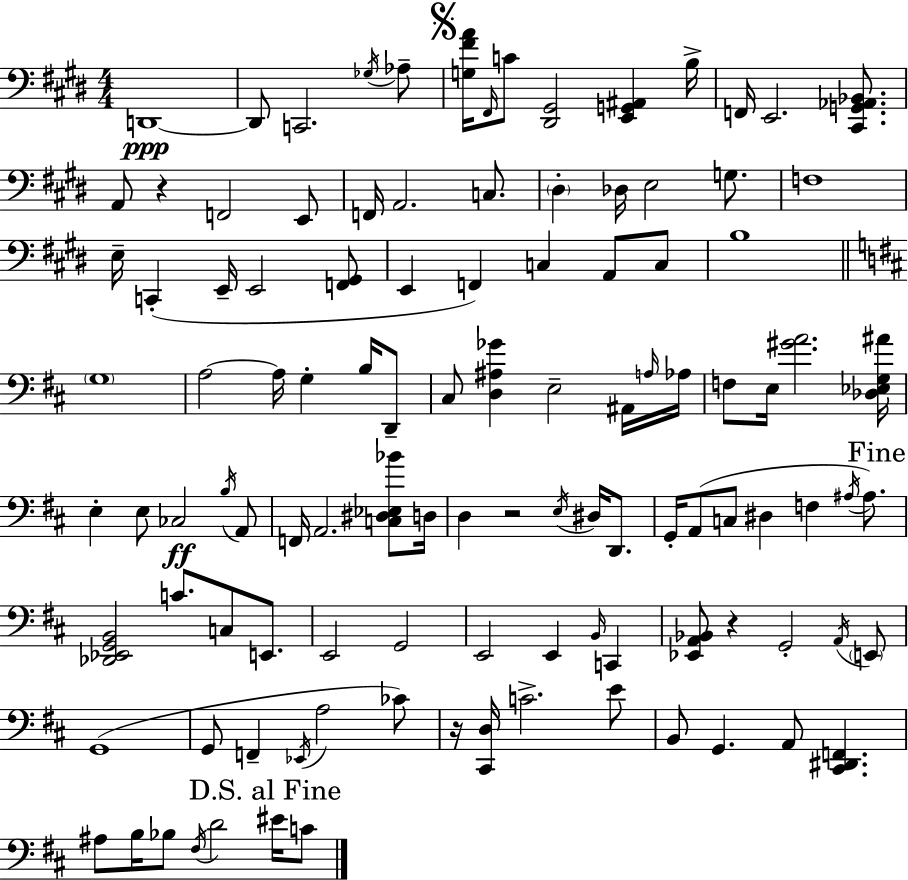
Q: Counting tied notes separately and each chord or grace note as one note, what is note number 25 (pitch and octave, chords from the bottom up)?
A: F3